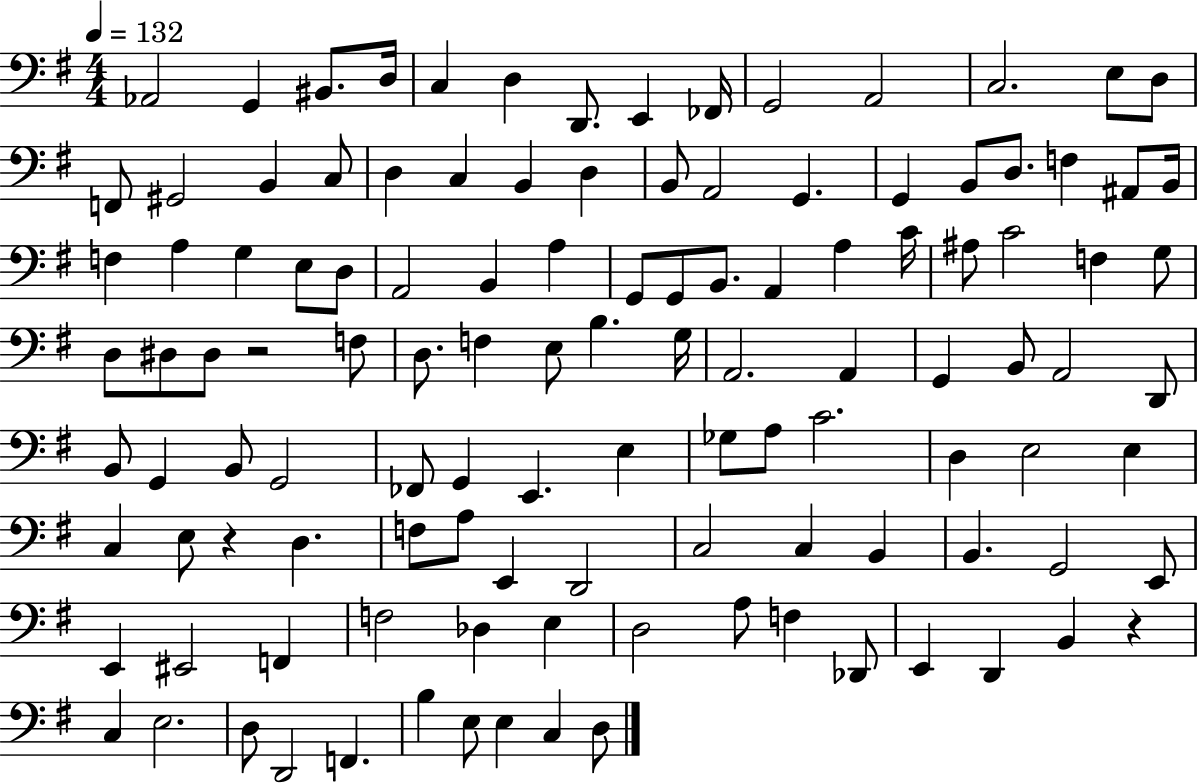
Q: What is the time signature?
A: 4/4